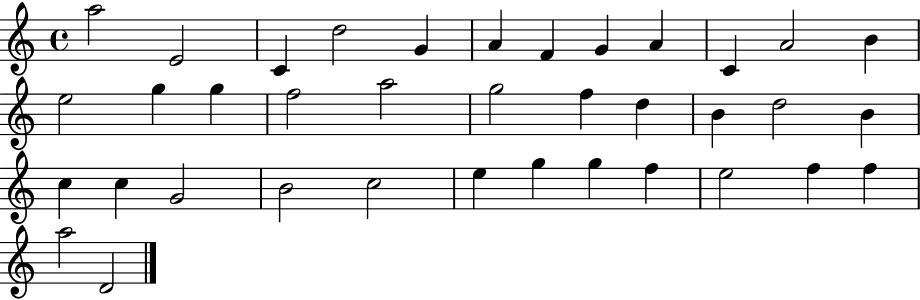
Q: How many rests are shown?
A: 0